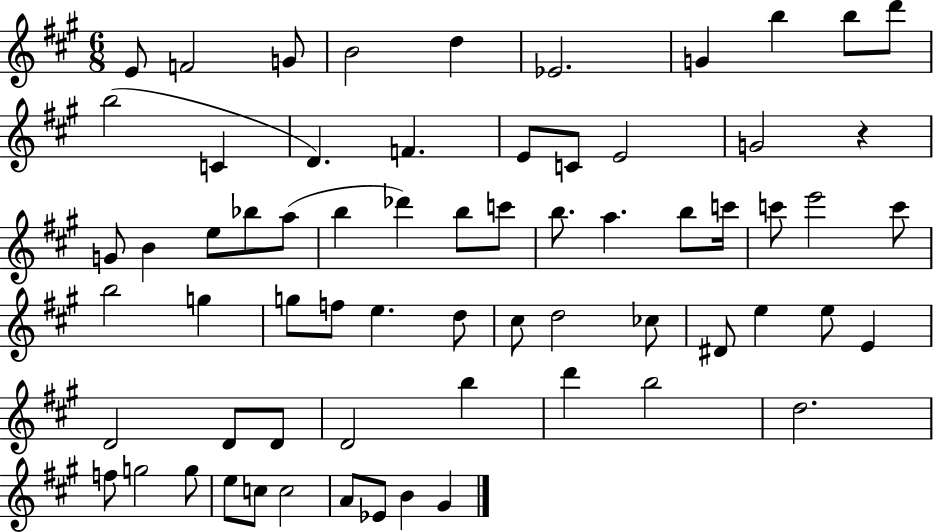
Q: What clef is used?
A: treble